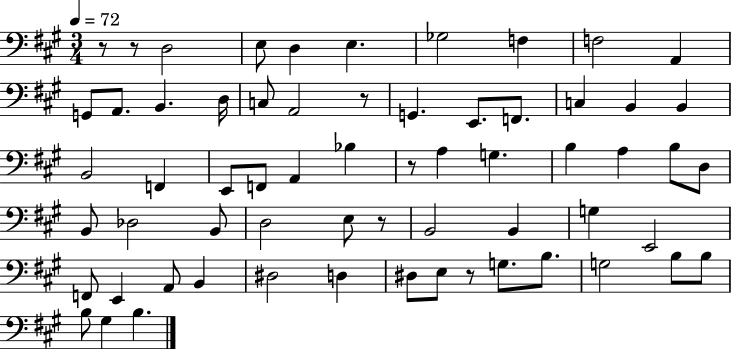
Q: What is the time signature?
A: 3/4